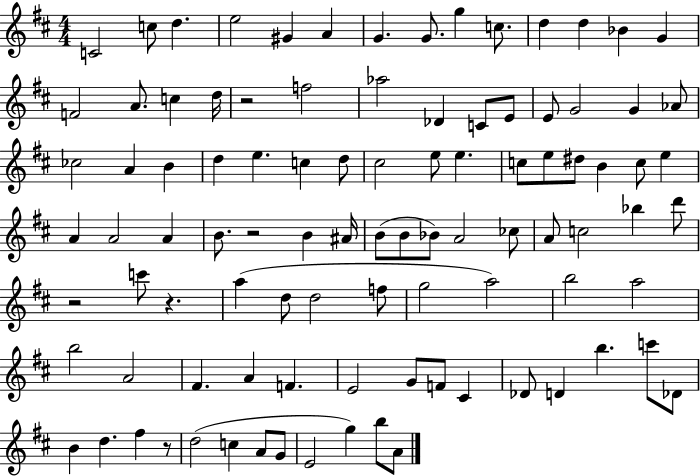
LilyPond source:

{
  \clef treble
  \numericTimeSignature
  \time 4/4
  \key d \major
  c'2 c''8 d''4. | e''2 gis'4 a'4 | g'4. g'8. g''4 c''8. | d''4 d''4 bes'4 g'4 | \break f'2 a'8. c''4 d''16 | r2 f''2 | aes''2 des'4 c'8 e'8 | e'8 g'2 g'4 aes'8 | \break ces''2 a'4 b'4 | d''4 e''4. c''4 d''8 | cis''2 e''8 e''4. | c''8 e''8 dis''8 b'4 c''8 e''4 | \break a'4 a'2 a'4 | b'8. r2 b'4 ais'16 | b'8( b'8 bes'8) a'2 ces''8 | a'8 c''2 bes''4 d'''8 | \break r2 c'''8 r4. | a''4( d''8 d''2 f''8 | g''2 a''2) | b''2 a''2 | \break b''2 a'2 | fis'4. a'4 f'4. | e'2 g'8 f'8 cis'4 | des'8 d'4 b''4. c'''8 des'8 | \break b'4 d''4. fis''4 r8 | d''2( c''4 a'8 g'8 | e'2 g''4) b''8 a'8 | \bar "|."
}